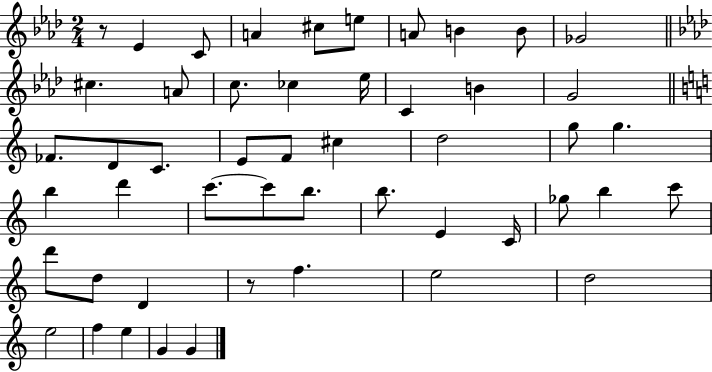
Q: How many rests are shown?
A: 2